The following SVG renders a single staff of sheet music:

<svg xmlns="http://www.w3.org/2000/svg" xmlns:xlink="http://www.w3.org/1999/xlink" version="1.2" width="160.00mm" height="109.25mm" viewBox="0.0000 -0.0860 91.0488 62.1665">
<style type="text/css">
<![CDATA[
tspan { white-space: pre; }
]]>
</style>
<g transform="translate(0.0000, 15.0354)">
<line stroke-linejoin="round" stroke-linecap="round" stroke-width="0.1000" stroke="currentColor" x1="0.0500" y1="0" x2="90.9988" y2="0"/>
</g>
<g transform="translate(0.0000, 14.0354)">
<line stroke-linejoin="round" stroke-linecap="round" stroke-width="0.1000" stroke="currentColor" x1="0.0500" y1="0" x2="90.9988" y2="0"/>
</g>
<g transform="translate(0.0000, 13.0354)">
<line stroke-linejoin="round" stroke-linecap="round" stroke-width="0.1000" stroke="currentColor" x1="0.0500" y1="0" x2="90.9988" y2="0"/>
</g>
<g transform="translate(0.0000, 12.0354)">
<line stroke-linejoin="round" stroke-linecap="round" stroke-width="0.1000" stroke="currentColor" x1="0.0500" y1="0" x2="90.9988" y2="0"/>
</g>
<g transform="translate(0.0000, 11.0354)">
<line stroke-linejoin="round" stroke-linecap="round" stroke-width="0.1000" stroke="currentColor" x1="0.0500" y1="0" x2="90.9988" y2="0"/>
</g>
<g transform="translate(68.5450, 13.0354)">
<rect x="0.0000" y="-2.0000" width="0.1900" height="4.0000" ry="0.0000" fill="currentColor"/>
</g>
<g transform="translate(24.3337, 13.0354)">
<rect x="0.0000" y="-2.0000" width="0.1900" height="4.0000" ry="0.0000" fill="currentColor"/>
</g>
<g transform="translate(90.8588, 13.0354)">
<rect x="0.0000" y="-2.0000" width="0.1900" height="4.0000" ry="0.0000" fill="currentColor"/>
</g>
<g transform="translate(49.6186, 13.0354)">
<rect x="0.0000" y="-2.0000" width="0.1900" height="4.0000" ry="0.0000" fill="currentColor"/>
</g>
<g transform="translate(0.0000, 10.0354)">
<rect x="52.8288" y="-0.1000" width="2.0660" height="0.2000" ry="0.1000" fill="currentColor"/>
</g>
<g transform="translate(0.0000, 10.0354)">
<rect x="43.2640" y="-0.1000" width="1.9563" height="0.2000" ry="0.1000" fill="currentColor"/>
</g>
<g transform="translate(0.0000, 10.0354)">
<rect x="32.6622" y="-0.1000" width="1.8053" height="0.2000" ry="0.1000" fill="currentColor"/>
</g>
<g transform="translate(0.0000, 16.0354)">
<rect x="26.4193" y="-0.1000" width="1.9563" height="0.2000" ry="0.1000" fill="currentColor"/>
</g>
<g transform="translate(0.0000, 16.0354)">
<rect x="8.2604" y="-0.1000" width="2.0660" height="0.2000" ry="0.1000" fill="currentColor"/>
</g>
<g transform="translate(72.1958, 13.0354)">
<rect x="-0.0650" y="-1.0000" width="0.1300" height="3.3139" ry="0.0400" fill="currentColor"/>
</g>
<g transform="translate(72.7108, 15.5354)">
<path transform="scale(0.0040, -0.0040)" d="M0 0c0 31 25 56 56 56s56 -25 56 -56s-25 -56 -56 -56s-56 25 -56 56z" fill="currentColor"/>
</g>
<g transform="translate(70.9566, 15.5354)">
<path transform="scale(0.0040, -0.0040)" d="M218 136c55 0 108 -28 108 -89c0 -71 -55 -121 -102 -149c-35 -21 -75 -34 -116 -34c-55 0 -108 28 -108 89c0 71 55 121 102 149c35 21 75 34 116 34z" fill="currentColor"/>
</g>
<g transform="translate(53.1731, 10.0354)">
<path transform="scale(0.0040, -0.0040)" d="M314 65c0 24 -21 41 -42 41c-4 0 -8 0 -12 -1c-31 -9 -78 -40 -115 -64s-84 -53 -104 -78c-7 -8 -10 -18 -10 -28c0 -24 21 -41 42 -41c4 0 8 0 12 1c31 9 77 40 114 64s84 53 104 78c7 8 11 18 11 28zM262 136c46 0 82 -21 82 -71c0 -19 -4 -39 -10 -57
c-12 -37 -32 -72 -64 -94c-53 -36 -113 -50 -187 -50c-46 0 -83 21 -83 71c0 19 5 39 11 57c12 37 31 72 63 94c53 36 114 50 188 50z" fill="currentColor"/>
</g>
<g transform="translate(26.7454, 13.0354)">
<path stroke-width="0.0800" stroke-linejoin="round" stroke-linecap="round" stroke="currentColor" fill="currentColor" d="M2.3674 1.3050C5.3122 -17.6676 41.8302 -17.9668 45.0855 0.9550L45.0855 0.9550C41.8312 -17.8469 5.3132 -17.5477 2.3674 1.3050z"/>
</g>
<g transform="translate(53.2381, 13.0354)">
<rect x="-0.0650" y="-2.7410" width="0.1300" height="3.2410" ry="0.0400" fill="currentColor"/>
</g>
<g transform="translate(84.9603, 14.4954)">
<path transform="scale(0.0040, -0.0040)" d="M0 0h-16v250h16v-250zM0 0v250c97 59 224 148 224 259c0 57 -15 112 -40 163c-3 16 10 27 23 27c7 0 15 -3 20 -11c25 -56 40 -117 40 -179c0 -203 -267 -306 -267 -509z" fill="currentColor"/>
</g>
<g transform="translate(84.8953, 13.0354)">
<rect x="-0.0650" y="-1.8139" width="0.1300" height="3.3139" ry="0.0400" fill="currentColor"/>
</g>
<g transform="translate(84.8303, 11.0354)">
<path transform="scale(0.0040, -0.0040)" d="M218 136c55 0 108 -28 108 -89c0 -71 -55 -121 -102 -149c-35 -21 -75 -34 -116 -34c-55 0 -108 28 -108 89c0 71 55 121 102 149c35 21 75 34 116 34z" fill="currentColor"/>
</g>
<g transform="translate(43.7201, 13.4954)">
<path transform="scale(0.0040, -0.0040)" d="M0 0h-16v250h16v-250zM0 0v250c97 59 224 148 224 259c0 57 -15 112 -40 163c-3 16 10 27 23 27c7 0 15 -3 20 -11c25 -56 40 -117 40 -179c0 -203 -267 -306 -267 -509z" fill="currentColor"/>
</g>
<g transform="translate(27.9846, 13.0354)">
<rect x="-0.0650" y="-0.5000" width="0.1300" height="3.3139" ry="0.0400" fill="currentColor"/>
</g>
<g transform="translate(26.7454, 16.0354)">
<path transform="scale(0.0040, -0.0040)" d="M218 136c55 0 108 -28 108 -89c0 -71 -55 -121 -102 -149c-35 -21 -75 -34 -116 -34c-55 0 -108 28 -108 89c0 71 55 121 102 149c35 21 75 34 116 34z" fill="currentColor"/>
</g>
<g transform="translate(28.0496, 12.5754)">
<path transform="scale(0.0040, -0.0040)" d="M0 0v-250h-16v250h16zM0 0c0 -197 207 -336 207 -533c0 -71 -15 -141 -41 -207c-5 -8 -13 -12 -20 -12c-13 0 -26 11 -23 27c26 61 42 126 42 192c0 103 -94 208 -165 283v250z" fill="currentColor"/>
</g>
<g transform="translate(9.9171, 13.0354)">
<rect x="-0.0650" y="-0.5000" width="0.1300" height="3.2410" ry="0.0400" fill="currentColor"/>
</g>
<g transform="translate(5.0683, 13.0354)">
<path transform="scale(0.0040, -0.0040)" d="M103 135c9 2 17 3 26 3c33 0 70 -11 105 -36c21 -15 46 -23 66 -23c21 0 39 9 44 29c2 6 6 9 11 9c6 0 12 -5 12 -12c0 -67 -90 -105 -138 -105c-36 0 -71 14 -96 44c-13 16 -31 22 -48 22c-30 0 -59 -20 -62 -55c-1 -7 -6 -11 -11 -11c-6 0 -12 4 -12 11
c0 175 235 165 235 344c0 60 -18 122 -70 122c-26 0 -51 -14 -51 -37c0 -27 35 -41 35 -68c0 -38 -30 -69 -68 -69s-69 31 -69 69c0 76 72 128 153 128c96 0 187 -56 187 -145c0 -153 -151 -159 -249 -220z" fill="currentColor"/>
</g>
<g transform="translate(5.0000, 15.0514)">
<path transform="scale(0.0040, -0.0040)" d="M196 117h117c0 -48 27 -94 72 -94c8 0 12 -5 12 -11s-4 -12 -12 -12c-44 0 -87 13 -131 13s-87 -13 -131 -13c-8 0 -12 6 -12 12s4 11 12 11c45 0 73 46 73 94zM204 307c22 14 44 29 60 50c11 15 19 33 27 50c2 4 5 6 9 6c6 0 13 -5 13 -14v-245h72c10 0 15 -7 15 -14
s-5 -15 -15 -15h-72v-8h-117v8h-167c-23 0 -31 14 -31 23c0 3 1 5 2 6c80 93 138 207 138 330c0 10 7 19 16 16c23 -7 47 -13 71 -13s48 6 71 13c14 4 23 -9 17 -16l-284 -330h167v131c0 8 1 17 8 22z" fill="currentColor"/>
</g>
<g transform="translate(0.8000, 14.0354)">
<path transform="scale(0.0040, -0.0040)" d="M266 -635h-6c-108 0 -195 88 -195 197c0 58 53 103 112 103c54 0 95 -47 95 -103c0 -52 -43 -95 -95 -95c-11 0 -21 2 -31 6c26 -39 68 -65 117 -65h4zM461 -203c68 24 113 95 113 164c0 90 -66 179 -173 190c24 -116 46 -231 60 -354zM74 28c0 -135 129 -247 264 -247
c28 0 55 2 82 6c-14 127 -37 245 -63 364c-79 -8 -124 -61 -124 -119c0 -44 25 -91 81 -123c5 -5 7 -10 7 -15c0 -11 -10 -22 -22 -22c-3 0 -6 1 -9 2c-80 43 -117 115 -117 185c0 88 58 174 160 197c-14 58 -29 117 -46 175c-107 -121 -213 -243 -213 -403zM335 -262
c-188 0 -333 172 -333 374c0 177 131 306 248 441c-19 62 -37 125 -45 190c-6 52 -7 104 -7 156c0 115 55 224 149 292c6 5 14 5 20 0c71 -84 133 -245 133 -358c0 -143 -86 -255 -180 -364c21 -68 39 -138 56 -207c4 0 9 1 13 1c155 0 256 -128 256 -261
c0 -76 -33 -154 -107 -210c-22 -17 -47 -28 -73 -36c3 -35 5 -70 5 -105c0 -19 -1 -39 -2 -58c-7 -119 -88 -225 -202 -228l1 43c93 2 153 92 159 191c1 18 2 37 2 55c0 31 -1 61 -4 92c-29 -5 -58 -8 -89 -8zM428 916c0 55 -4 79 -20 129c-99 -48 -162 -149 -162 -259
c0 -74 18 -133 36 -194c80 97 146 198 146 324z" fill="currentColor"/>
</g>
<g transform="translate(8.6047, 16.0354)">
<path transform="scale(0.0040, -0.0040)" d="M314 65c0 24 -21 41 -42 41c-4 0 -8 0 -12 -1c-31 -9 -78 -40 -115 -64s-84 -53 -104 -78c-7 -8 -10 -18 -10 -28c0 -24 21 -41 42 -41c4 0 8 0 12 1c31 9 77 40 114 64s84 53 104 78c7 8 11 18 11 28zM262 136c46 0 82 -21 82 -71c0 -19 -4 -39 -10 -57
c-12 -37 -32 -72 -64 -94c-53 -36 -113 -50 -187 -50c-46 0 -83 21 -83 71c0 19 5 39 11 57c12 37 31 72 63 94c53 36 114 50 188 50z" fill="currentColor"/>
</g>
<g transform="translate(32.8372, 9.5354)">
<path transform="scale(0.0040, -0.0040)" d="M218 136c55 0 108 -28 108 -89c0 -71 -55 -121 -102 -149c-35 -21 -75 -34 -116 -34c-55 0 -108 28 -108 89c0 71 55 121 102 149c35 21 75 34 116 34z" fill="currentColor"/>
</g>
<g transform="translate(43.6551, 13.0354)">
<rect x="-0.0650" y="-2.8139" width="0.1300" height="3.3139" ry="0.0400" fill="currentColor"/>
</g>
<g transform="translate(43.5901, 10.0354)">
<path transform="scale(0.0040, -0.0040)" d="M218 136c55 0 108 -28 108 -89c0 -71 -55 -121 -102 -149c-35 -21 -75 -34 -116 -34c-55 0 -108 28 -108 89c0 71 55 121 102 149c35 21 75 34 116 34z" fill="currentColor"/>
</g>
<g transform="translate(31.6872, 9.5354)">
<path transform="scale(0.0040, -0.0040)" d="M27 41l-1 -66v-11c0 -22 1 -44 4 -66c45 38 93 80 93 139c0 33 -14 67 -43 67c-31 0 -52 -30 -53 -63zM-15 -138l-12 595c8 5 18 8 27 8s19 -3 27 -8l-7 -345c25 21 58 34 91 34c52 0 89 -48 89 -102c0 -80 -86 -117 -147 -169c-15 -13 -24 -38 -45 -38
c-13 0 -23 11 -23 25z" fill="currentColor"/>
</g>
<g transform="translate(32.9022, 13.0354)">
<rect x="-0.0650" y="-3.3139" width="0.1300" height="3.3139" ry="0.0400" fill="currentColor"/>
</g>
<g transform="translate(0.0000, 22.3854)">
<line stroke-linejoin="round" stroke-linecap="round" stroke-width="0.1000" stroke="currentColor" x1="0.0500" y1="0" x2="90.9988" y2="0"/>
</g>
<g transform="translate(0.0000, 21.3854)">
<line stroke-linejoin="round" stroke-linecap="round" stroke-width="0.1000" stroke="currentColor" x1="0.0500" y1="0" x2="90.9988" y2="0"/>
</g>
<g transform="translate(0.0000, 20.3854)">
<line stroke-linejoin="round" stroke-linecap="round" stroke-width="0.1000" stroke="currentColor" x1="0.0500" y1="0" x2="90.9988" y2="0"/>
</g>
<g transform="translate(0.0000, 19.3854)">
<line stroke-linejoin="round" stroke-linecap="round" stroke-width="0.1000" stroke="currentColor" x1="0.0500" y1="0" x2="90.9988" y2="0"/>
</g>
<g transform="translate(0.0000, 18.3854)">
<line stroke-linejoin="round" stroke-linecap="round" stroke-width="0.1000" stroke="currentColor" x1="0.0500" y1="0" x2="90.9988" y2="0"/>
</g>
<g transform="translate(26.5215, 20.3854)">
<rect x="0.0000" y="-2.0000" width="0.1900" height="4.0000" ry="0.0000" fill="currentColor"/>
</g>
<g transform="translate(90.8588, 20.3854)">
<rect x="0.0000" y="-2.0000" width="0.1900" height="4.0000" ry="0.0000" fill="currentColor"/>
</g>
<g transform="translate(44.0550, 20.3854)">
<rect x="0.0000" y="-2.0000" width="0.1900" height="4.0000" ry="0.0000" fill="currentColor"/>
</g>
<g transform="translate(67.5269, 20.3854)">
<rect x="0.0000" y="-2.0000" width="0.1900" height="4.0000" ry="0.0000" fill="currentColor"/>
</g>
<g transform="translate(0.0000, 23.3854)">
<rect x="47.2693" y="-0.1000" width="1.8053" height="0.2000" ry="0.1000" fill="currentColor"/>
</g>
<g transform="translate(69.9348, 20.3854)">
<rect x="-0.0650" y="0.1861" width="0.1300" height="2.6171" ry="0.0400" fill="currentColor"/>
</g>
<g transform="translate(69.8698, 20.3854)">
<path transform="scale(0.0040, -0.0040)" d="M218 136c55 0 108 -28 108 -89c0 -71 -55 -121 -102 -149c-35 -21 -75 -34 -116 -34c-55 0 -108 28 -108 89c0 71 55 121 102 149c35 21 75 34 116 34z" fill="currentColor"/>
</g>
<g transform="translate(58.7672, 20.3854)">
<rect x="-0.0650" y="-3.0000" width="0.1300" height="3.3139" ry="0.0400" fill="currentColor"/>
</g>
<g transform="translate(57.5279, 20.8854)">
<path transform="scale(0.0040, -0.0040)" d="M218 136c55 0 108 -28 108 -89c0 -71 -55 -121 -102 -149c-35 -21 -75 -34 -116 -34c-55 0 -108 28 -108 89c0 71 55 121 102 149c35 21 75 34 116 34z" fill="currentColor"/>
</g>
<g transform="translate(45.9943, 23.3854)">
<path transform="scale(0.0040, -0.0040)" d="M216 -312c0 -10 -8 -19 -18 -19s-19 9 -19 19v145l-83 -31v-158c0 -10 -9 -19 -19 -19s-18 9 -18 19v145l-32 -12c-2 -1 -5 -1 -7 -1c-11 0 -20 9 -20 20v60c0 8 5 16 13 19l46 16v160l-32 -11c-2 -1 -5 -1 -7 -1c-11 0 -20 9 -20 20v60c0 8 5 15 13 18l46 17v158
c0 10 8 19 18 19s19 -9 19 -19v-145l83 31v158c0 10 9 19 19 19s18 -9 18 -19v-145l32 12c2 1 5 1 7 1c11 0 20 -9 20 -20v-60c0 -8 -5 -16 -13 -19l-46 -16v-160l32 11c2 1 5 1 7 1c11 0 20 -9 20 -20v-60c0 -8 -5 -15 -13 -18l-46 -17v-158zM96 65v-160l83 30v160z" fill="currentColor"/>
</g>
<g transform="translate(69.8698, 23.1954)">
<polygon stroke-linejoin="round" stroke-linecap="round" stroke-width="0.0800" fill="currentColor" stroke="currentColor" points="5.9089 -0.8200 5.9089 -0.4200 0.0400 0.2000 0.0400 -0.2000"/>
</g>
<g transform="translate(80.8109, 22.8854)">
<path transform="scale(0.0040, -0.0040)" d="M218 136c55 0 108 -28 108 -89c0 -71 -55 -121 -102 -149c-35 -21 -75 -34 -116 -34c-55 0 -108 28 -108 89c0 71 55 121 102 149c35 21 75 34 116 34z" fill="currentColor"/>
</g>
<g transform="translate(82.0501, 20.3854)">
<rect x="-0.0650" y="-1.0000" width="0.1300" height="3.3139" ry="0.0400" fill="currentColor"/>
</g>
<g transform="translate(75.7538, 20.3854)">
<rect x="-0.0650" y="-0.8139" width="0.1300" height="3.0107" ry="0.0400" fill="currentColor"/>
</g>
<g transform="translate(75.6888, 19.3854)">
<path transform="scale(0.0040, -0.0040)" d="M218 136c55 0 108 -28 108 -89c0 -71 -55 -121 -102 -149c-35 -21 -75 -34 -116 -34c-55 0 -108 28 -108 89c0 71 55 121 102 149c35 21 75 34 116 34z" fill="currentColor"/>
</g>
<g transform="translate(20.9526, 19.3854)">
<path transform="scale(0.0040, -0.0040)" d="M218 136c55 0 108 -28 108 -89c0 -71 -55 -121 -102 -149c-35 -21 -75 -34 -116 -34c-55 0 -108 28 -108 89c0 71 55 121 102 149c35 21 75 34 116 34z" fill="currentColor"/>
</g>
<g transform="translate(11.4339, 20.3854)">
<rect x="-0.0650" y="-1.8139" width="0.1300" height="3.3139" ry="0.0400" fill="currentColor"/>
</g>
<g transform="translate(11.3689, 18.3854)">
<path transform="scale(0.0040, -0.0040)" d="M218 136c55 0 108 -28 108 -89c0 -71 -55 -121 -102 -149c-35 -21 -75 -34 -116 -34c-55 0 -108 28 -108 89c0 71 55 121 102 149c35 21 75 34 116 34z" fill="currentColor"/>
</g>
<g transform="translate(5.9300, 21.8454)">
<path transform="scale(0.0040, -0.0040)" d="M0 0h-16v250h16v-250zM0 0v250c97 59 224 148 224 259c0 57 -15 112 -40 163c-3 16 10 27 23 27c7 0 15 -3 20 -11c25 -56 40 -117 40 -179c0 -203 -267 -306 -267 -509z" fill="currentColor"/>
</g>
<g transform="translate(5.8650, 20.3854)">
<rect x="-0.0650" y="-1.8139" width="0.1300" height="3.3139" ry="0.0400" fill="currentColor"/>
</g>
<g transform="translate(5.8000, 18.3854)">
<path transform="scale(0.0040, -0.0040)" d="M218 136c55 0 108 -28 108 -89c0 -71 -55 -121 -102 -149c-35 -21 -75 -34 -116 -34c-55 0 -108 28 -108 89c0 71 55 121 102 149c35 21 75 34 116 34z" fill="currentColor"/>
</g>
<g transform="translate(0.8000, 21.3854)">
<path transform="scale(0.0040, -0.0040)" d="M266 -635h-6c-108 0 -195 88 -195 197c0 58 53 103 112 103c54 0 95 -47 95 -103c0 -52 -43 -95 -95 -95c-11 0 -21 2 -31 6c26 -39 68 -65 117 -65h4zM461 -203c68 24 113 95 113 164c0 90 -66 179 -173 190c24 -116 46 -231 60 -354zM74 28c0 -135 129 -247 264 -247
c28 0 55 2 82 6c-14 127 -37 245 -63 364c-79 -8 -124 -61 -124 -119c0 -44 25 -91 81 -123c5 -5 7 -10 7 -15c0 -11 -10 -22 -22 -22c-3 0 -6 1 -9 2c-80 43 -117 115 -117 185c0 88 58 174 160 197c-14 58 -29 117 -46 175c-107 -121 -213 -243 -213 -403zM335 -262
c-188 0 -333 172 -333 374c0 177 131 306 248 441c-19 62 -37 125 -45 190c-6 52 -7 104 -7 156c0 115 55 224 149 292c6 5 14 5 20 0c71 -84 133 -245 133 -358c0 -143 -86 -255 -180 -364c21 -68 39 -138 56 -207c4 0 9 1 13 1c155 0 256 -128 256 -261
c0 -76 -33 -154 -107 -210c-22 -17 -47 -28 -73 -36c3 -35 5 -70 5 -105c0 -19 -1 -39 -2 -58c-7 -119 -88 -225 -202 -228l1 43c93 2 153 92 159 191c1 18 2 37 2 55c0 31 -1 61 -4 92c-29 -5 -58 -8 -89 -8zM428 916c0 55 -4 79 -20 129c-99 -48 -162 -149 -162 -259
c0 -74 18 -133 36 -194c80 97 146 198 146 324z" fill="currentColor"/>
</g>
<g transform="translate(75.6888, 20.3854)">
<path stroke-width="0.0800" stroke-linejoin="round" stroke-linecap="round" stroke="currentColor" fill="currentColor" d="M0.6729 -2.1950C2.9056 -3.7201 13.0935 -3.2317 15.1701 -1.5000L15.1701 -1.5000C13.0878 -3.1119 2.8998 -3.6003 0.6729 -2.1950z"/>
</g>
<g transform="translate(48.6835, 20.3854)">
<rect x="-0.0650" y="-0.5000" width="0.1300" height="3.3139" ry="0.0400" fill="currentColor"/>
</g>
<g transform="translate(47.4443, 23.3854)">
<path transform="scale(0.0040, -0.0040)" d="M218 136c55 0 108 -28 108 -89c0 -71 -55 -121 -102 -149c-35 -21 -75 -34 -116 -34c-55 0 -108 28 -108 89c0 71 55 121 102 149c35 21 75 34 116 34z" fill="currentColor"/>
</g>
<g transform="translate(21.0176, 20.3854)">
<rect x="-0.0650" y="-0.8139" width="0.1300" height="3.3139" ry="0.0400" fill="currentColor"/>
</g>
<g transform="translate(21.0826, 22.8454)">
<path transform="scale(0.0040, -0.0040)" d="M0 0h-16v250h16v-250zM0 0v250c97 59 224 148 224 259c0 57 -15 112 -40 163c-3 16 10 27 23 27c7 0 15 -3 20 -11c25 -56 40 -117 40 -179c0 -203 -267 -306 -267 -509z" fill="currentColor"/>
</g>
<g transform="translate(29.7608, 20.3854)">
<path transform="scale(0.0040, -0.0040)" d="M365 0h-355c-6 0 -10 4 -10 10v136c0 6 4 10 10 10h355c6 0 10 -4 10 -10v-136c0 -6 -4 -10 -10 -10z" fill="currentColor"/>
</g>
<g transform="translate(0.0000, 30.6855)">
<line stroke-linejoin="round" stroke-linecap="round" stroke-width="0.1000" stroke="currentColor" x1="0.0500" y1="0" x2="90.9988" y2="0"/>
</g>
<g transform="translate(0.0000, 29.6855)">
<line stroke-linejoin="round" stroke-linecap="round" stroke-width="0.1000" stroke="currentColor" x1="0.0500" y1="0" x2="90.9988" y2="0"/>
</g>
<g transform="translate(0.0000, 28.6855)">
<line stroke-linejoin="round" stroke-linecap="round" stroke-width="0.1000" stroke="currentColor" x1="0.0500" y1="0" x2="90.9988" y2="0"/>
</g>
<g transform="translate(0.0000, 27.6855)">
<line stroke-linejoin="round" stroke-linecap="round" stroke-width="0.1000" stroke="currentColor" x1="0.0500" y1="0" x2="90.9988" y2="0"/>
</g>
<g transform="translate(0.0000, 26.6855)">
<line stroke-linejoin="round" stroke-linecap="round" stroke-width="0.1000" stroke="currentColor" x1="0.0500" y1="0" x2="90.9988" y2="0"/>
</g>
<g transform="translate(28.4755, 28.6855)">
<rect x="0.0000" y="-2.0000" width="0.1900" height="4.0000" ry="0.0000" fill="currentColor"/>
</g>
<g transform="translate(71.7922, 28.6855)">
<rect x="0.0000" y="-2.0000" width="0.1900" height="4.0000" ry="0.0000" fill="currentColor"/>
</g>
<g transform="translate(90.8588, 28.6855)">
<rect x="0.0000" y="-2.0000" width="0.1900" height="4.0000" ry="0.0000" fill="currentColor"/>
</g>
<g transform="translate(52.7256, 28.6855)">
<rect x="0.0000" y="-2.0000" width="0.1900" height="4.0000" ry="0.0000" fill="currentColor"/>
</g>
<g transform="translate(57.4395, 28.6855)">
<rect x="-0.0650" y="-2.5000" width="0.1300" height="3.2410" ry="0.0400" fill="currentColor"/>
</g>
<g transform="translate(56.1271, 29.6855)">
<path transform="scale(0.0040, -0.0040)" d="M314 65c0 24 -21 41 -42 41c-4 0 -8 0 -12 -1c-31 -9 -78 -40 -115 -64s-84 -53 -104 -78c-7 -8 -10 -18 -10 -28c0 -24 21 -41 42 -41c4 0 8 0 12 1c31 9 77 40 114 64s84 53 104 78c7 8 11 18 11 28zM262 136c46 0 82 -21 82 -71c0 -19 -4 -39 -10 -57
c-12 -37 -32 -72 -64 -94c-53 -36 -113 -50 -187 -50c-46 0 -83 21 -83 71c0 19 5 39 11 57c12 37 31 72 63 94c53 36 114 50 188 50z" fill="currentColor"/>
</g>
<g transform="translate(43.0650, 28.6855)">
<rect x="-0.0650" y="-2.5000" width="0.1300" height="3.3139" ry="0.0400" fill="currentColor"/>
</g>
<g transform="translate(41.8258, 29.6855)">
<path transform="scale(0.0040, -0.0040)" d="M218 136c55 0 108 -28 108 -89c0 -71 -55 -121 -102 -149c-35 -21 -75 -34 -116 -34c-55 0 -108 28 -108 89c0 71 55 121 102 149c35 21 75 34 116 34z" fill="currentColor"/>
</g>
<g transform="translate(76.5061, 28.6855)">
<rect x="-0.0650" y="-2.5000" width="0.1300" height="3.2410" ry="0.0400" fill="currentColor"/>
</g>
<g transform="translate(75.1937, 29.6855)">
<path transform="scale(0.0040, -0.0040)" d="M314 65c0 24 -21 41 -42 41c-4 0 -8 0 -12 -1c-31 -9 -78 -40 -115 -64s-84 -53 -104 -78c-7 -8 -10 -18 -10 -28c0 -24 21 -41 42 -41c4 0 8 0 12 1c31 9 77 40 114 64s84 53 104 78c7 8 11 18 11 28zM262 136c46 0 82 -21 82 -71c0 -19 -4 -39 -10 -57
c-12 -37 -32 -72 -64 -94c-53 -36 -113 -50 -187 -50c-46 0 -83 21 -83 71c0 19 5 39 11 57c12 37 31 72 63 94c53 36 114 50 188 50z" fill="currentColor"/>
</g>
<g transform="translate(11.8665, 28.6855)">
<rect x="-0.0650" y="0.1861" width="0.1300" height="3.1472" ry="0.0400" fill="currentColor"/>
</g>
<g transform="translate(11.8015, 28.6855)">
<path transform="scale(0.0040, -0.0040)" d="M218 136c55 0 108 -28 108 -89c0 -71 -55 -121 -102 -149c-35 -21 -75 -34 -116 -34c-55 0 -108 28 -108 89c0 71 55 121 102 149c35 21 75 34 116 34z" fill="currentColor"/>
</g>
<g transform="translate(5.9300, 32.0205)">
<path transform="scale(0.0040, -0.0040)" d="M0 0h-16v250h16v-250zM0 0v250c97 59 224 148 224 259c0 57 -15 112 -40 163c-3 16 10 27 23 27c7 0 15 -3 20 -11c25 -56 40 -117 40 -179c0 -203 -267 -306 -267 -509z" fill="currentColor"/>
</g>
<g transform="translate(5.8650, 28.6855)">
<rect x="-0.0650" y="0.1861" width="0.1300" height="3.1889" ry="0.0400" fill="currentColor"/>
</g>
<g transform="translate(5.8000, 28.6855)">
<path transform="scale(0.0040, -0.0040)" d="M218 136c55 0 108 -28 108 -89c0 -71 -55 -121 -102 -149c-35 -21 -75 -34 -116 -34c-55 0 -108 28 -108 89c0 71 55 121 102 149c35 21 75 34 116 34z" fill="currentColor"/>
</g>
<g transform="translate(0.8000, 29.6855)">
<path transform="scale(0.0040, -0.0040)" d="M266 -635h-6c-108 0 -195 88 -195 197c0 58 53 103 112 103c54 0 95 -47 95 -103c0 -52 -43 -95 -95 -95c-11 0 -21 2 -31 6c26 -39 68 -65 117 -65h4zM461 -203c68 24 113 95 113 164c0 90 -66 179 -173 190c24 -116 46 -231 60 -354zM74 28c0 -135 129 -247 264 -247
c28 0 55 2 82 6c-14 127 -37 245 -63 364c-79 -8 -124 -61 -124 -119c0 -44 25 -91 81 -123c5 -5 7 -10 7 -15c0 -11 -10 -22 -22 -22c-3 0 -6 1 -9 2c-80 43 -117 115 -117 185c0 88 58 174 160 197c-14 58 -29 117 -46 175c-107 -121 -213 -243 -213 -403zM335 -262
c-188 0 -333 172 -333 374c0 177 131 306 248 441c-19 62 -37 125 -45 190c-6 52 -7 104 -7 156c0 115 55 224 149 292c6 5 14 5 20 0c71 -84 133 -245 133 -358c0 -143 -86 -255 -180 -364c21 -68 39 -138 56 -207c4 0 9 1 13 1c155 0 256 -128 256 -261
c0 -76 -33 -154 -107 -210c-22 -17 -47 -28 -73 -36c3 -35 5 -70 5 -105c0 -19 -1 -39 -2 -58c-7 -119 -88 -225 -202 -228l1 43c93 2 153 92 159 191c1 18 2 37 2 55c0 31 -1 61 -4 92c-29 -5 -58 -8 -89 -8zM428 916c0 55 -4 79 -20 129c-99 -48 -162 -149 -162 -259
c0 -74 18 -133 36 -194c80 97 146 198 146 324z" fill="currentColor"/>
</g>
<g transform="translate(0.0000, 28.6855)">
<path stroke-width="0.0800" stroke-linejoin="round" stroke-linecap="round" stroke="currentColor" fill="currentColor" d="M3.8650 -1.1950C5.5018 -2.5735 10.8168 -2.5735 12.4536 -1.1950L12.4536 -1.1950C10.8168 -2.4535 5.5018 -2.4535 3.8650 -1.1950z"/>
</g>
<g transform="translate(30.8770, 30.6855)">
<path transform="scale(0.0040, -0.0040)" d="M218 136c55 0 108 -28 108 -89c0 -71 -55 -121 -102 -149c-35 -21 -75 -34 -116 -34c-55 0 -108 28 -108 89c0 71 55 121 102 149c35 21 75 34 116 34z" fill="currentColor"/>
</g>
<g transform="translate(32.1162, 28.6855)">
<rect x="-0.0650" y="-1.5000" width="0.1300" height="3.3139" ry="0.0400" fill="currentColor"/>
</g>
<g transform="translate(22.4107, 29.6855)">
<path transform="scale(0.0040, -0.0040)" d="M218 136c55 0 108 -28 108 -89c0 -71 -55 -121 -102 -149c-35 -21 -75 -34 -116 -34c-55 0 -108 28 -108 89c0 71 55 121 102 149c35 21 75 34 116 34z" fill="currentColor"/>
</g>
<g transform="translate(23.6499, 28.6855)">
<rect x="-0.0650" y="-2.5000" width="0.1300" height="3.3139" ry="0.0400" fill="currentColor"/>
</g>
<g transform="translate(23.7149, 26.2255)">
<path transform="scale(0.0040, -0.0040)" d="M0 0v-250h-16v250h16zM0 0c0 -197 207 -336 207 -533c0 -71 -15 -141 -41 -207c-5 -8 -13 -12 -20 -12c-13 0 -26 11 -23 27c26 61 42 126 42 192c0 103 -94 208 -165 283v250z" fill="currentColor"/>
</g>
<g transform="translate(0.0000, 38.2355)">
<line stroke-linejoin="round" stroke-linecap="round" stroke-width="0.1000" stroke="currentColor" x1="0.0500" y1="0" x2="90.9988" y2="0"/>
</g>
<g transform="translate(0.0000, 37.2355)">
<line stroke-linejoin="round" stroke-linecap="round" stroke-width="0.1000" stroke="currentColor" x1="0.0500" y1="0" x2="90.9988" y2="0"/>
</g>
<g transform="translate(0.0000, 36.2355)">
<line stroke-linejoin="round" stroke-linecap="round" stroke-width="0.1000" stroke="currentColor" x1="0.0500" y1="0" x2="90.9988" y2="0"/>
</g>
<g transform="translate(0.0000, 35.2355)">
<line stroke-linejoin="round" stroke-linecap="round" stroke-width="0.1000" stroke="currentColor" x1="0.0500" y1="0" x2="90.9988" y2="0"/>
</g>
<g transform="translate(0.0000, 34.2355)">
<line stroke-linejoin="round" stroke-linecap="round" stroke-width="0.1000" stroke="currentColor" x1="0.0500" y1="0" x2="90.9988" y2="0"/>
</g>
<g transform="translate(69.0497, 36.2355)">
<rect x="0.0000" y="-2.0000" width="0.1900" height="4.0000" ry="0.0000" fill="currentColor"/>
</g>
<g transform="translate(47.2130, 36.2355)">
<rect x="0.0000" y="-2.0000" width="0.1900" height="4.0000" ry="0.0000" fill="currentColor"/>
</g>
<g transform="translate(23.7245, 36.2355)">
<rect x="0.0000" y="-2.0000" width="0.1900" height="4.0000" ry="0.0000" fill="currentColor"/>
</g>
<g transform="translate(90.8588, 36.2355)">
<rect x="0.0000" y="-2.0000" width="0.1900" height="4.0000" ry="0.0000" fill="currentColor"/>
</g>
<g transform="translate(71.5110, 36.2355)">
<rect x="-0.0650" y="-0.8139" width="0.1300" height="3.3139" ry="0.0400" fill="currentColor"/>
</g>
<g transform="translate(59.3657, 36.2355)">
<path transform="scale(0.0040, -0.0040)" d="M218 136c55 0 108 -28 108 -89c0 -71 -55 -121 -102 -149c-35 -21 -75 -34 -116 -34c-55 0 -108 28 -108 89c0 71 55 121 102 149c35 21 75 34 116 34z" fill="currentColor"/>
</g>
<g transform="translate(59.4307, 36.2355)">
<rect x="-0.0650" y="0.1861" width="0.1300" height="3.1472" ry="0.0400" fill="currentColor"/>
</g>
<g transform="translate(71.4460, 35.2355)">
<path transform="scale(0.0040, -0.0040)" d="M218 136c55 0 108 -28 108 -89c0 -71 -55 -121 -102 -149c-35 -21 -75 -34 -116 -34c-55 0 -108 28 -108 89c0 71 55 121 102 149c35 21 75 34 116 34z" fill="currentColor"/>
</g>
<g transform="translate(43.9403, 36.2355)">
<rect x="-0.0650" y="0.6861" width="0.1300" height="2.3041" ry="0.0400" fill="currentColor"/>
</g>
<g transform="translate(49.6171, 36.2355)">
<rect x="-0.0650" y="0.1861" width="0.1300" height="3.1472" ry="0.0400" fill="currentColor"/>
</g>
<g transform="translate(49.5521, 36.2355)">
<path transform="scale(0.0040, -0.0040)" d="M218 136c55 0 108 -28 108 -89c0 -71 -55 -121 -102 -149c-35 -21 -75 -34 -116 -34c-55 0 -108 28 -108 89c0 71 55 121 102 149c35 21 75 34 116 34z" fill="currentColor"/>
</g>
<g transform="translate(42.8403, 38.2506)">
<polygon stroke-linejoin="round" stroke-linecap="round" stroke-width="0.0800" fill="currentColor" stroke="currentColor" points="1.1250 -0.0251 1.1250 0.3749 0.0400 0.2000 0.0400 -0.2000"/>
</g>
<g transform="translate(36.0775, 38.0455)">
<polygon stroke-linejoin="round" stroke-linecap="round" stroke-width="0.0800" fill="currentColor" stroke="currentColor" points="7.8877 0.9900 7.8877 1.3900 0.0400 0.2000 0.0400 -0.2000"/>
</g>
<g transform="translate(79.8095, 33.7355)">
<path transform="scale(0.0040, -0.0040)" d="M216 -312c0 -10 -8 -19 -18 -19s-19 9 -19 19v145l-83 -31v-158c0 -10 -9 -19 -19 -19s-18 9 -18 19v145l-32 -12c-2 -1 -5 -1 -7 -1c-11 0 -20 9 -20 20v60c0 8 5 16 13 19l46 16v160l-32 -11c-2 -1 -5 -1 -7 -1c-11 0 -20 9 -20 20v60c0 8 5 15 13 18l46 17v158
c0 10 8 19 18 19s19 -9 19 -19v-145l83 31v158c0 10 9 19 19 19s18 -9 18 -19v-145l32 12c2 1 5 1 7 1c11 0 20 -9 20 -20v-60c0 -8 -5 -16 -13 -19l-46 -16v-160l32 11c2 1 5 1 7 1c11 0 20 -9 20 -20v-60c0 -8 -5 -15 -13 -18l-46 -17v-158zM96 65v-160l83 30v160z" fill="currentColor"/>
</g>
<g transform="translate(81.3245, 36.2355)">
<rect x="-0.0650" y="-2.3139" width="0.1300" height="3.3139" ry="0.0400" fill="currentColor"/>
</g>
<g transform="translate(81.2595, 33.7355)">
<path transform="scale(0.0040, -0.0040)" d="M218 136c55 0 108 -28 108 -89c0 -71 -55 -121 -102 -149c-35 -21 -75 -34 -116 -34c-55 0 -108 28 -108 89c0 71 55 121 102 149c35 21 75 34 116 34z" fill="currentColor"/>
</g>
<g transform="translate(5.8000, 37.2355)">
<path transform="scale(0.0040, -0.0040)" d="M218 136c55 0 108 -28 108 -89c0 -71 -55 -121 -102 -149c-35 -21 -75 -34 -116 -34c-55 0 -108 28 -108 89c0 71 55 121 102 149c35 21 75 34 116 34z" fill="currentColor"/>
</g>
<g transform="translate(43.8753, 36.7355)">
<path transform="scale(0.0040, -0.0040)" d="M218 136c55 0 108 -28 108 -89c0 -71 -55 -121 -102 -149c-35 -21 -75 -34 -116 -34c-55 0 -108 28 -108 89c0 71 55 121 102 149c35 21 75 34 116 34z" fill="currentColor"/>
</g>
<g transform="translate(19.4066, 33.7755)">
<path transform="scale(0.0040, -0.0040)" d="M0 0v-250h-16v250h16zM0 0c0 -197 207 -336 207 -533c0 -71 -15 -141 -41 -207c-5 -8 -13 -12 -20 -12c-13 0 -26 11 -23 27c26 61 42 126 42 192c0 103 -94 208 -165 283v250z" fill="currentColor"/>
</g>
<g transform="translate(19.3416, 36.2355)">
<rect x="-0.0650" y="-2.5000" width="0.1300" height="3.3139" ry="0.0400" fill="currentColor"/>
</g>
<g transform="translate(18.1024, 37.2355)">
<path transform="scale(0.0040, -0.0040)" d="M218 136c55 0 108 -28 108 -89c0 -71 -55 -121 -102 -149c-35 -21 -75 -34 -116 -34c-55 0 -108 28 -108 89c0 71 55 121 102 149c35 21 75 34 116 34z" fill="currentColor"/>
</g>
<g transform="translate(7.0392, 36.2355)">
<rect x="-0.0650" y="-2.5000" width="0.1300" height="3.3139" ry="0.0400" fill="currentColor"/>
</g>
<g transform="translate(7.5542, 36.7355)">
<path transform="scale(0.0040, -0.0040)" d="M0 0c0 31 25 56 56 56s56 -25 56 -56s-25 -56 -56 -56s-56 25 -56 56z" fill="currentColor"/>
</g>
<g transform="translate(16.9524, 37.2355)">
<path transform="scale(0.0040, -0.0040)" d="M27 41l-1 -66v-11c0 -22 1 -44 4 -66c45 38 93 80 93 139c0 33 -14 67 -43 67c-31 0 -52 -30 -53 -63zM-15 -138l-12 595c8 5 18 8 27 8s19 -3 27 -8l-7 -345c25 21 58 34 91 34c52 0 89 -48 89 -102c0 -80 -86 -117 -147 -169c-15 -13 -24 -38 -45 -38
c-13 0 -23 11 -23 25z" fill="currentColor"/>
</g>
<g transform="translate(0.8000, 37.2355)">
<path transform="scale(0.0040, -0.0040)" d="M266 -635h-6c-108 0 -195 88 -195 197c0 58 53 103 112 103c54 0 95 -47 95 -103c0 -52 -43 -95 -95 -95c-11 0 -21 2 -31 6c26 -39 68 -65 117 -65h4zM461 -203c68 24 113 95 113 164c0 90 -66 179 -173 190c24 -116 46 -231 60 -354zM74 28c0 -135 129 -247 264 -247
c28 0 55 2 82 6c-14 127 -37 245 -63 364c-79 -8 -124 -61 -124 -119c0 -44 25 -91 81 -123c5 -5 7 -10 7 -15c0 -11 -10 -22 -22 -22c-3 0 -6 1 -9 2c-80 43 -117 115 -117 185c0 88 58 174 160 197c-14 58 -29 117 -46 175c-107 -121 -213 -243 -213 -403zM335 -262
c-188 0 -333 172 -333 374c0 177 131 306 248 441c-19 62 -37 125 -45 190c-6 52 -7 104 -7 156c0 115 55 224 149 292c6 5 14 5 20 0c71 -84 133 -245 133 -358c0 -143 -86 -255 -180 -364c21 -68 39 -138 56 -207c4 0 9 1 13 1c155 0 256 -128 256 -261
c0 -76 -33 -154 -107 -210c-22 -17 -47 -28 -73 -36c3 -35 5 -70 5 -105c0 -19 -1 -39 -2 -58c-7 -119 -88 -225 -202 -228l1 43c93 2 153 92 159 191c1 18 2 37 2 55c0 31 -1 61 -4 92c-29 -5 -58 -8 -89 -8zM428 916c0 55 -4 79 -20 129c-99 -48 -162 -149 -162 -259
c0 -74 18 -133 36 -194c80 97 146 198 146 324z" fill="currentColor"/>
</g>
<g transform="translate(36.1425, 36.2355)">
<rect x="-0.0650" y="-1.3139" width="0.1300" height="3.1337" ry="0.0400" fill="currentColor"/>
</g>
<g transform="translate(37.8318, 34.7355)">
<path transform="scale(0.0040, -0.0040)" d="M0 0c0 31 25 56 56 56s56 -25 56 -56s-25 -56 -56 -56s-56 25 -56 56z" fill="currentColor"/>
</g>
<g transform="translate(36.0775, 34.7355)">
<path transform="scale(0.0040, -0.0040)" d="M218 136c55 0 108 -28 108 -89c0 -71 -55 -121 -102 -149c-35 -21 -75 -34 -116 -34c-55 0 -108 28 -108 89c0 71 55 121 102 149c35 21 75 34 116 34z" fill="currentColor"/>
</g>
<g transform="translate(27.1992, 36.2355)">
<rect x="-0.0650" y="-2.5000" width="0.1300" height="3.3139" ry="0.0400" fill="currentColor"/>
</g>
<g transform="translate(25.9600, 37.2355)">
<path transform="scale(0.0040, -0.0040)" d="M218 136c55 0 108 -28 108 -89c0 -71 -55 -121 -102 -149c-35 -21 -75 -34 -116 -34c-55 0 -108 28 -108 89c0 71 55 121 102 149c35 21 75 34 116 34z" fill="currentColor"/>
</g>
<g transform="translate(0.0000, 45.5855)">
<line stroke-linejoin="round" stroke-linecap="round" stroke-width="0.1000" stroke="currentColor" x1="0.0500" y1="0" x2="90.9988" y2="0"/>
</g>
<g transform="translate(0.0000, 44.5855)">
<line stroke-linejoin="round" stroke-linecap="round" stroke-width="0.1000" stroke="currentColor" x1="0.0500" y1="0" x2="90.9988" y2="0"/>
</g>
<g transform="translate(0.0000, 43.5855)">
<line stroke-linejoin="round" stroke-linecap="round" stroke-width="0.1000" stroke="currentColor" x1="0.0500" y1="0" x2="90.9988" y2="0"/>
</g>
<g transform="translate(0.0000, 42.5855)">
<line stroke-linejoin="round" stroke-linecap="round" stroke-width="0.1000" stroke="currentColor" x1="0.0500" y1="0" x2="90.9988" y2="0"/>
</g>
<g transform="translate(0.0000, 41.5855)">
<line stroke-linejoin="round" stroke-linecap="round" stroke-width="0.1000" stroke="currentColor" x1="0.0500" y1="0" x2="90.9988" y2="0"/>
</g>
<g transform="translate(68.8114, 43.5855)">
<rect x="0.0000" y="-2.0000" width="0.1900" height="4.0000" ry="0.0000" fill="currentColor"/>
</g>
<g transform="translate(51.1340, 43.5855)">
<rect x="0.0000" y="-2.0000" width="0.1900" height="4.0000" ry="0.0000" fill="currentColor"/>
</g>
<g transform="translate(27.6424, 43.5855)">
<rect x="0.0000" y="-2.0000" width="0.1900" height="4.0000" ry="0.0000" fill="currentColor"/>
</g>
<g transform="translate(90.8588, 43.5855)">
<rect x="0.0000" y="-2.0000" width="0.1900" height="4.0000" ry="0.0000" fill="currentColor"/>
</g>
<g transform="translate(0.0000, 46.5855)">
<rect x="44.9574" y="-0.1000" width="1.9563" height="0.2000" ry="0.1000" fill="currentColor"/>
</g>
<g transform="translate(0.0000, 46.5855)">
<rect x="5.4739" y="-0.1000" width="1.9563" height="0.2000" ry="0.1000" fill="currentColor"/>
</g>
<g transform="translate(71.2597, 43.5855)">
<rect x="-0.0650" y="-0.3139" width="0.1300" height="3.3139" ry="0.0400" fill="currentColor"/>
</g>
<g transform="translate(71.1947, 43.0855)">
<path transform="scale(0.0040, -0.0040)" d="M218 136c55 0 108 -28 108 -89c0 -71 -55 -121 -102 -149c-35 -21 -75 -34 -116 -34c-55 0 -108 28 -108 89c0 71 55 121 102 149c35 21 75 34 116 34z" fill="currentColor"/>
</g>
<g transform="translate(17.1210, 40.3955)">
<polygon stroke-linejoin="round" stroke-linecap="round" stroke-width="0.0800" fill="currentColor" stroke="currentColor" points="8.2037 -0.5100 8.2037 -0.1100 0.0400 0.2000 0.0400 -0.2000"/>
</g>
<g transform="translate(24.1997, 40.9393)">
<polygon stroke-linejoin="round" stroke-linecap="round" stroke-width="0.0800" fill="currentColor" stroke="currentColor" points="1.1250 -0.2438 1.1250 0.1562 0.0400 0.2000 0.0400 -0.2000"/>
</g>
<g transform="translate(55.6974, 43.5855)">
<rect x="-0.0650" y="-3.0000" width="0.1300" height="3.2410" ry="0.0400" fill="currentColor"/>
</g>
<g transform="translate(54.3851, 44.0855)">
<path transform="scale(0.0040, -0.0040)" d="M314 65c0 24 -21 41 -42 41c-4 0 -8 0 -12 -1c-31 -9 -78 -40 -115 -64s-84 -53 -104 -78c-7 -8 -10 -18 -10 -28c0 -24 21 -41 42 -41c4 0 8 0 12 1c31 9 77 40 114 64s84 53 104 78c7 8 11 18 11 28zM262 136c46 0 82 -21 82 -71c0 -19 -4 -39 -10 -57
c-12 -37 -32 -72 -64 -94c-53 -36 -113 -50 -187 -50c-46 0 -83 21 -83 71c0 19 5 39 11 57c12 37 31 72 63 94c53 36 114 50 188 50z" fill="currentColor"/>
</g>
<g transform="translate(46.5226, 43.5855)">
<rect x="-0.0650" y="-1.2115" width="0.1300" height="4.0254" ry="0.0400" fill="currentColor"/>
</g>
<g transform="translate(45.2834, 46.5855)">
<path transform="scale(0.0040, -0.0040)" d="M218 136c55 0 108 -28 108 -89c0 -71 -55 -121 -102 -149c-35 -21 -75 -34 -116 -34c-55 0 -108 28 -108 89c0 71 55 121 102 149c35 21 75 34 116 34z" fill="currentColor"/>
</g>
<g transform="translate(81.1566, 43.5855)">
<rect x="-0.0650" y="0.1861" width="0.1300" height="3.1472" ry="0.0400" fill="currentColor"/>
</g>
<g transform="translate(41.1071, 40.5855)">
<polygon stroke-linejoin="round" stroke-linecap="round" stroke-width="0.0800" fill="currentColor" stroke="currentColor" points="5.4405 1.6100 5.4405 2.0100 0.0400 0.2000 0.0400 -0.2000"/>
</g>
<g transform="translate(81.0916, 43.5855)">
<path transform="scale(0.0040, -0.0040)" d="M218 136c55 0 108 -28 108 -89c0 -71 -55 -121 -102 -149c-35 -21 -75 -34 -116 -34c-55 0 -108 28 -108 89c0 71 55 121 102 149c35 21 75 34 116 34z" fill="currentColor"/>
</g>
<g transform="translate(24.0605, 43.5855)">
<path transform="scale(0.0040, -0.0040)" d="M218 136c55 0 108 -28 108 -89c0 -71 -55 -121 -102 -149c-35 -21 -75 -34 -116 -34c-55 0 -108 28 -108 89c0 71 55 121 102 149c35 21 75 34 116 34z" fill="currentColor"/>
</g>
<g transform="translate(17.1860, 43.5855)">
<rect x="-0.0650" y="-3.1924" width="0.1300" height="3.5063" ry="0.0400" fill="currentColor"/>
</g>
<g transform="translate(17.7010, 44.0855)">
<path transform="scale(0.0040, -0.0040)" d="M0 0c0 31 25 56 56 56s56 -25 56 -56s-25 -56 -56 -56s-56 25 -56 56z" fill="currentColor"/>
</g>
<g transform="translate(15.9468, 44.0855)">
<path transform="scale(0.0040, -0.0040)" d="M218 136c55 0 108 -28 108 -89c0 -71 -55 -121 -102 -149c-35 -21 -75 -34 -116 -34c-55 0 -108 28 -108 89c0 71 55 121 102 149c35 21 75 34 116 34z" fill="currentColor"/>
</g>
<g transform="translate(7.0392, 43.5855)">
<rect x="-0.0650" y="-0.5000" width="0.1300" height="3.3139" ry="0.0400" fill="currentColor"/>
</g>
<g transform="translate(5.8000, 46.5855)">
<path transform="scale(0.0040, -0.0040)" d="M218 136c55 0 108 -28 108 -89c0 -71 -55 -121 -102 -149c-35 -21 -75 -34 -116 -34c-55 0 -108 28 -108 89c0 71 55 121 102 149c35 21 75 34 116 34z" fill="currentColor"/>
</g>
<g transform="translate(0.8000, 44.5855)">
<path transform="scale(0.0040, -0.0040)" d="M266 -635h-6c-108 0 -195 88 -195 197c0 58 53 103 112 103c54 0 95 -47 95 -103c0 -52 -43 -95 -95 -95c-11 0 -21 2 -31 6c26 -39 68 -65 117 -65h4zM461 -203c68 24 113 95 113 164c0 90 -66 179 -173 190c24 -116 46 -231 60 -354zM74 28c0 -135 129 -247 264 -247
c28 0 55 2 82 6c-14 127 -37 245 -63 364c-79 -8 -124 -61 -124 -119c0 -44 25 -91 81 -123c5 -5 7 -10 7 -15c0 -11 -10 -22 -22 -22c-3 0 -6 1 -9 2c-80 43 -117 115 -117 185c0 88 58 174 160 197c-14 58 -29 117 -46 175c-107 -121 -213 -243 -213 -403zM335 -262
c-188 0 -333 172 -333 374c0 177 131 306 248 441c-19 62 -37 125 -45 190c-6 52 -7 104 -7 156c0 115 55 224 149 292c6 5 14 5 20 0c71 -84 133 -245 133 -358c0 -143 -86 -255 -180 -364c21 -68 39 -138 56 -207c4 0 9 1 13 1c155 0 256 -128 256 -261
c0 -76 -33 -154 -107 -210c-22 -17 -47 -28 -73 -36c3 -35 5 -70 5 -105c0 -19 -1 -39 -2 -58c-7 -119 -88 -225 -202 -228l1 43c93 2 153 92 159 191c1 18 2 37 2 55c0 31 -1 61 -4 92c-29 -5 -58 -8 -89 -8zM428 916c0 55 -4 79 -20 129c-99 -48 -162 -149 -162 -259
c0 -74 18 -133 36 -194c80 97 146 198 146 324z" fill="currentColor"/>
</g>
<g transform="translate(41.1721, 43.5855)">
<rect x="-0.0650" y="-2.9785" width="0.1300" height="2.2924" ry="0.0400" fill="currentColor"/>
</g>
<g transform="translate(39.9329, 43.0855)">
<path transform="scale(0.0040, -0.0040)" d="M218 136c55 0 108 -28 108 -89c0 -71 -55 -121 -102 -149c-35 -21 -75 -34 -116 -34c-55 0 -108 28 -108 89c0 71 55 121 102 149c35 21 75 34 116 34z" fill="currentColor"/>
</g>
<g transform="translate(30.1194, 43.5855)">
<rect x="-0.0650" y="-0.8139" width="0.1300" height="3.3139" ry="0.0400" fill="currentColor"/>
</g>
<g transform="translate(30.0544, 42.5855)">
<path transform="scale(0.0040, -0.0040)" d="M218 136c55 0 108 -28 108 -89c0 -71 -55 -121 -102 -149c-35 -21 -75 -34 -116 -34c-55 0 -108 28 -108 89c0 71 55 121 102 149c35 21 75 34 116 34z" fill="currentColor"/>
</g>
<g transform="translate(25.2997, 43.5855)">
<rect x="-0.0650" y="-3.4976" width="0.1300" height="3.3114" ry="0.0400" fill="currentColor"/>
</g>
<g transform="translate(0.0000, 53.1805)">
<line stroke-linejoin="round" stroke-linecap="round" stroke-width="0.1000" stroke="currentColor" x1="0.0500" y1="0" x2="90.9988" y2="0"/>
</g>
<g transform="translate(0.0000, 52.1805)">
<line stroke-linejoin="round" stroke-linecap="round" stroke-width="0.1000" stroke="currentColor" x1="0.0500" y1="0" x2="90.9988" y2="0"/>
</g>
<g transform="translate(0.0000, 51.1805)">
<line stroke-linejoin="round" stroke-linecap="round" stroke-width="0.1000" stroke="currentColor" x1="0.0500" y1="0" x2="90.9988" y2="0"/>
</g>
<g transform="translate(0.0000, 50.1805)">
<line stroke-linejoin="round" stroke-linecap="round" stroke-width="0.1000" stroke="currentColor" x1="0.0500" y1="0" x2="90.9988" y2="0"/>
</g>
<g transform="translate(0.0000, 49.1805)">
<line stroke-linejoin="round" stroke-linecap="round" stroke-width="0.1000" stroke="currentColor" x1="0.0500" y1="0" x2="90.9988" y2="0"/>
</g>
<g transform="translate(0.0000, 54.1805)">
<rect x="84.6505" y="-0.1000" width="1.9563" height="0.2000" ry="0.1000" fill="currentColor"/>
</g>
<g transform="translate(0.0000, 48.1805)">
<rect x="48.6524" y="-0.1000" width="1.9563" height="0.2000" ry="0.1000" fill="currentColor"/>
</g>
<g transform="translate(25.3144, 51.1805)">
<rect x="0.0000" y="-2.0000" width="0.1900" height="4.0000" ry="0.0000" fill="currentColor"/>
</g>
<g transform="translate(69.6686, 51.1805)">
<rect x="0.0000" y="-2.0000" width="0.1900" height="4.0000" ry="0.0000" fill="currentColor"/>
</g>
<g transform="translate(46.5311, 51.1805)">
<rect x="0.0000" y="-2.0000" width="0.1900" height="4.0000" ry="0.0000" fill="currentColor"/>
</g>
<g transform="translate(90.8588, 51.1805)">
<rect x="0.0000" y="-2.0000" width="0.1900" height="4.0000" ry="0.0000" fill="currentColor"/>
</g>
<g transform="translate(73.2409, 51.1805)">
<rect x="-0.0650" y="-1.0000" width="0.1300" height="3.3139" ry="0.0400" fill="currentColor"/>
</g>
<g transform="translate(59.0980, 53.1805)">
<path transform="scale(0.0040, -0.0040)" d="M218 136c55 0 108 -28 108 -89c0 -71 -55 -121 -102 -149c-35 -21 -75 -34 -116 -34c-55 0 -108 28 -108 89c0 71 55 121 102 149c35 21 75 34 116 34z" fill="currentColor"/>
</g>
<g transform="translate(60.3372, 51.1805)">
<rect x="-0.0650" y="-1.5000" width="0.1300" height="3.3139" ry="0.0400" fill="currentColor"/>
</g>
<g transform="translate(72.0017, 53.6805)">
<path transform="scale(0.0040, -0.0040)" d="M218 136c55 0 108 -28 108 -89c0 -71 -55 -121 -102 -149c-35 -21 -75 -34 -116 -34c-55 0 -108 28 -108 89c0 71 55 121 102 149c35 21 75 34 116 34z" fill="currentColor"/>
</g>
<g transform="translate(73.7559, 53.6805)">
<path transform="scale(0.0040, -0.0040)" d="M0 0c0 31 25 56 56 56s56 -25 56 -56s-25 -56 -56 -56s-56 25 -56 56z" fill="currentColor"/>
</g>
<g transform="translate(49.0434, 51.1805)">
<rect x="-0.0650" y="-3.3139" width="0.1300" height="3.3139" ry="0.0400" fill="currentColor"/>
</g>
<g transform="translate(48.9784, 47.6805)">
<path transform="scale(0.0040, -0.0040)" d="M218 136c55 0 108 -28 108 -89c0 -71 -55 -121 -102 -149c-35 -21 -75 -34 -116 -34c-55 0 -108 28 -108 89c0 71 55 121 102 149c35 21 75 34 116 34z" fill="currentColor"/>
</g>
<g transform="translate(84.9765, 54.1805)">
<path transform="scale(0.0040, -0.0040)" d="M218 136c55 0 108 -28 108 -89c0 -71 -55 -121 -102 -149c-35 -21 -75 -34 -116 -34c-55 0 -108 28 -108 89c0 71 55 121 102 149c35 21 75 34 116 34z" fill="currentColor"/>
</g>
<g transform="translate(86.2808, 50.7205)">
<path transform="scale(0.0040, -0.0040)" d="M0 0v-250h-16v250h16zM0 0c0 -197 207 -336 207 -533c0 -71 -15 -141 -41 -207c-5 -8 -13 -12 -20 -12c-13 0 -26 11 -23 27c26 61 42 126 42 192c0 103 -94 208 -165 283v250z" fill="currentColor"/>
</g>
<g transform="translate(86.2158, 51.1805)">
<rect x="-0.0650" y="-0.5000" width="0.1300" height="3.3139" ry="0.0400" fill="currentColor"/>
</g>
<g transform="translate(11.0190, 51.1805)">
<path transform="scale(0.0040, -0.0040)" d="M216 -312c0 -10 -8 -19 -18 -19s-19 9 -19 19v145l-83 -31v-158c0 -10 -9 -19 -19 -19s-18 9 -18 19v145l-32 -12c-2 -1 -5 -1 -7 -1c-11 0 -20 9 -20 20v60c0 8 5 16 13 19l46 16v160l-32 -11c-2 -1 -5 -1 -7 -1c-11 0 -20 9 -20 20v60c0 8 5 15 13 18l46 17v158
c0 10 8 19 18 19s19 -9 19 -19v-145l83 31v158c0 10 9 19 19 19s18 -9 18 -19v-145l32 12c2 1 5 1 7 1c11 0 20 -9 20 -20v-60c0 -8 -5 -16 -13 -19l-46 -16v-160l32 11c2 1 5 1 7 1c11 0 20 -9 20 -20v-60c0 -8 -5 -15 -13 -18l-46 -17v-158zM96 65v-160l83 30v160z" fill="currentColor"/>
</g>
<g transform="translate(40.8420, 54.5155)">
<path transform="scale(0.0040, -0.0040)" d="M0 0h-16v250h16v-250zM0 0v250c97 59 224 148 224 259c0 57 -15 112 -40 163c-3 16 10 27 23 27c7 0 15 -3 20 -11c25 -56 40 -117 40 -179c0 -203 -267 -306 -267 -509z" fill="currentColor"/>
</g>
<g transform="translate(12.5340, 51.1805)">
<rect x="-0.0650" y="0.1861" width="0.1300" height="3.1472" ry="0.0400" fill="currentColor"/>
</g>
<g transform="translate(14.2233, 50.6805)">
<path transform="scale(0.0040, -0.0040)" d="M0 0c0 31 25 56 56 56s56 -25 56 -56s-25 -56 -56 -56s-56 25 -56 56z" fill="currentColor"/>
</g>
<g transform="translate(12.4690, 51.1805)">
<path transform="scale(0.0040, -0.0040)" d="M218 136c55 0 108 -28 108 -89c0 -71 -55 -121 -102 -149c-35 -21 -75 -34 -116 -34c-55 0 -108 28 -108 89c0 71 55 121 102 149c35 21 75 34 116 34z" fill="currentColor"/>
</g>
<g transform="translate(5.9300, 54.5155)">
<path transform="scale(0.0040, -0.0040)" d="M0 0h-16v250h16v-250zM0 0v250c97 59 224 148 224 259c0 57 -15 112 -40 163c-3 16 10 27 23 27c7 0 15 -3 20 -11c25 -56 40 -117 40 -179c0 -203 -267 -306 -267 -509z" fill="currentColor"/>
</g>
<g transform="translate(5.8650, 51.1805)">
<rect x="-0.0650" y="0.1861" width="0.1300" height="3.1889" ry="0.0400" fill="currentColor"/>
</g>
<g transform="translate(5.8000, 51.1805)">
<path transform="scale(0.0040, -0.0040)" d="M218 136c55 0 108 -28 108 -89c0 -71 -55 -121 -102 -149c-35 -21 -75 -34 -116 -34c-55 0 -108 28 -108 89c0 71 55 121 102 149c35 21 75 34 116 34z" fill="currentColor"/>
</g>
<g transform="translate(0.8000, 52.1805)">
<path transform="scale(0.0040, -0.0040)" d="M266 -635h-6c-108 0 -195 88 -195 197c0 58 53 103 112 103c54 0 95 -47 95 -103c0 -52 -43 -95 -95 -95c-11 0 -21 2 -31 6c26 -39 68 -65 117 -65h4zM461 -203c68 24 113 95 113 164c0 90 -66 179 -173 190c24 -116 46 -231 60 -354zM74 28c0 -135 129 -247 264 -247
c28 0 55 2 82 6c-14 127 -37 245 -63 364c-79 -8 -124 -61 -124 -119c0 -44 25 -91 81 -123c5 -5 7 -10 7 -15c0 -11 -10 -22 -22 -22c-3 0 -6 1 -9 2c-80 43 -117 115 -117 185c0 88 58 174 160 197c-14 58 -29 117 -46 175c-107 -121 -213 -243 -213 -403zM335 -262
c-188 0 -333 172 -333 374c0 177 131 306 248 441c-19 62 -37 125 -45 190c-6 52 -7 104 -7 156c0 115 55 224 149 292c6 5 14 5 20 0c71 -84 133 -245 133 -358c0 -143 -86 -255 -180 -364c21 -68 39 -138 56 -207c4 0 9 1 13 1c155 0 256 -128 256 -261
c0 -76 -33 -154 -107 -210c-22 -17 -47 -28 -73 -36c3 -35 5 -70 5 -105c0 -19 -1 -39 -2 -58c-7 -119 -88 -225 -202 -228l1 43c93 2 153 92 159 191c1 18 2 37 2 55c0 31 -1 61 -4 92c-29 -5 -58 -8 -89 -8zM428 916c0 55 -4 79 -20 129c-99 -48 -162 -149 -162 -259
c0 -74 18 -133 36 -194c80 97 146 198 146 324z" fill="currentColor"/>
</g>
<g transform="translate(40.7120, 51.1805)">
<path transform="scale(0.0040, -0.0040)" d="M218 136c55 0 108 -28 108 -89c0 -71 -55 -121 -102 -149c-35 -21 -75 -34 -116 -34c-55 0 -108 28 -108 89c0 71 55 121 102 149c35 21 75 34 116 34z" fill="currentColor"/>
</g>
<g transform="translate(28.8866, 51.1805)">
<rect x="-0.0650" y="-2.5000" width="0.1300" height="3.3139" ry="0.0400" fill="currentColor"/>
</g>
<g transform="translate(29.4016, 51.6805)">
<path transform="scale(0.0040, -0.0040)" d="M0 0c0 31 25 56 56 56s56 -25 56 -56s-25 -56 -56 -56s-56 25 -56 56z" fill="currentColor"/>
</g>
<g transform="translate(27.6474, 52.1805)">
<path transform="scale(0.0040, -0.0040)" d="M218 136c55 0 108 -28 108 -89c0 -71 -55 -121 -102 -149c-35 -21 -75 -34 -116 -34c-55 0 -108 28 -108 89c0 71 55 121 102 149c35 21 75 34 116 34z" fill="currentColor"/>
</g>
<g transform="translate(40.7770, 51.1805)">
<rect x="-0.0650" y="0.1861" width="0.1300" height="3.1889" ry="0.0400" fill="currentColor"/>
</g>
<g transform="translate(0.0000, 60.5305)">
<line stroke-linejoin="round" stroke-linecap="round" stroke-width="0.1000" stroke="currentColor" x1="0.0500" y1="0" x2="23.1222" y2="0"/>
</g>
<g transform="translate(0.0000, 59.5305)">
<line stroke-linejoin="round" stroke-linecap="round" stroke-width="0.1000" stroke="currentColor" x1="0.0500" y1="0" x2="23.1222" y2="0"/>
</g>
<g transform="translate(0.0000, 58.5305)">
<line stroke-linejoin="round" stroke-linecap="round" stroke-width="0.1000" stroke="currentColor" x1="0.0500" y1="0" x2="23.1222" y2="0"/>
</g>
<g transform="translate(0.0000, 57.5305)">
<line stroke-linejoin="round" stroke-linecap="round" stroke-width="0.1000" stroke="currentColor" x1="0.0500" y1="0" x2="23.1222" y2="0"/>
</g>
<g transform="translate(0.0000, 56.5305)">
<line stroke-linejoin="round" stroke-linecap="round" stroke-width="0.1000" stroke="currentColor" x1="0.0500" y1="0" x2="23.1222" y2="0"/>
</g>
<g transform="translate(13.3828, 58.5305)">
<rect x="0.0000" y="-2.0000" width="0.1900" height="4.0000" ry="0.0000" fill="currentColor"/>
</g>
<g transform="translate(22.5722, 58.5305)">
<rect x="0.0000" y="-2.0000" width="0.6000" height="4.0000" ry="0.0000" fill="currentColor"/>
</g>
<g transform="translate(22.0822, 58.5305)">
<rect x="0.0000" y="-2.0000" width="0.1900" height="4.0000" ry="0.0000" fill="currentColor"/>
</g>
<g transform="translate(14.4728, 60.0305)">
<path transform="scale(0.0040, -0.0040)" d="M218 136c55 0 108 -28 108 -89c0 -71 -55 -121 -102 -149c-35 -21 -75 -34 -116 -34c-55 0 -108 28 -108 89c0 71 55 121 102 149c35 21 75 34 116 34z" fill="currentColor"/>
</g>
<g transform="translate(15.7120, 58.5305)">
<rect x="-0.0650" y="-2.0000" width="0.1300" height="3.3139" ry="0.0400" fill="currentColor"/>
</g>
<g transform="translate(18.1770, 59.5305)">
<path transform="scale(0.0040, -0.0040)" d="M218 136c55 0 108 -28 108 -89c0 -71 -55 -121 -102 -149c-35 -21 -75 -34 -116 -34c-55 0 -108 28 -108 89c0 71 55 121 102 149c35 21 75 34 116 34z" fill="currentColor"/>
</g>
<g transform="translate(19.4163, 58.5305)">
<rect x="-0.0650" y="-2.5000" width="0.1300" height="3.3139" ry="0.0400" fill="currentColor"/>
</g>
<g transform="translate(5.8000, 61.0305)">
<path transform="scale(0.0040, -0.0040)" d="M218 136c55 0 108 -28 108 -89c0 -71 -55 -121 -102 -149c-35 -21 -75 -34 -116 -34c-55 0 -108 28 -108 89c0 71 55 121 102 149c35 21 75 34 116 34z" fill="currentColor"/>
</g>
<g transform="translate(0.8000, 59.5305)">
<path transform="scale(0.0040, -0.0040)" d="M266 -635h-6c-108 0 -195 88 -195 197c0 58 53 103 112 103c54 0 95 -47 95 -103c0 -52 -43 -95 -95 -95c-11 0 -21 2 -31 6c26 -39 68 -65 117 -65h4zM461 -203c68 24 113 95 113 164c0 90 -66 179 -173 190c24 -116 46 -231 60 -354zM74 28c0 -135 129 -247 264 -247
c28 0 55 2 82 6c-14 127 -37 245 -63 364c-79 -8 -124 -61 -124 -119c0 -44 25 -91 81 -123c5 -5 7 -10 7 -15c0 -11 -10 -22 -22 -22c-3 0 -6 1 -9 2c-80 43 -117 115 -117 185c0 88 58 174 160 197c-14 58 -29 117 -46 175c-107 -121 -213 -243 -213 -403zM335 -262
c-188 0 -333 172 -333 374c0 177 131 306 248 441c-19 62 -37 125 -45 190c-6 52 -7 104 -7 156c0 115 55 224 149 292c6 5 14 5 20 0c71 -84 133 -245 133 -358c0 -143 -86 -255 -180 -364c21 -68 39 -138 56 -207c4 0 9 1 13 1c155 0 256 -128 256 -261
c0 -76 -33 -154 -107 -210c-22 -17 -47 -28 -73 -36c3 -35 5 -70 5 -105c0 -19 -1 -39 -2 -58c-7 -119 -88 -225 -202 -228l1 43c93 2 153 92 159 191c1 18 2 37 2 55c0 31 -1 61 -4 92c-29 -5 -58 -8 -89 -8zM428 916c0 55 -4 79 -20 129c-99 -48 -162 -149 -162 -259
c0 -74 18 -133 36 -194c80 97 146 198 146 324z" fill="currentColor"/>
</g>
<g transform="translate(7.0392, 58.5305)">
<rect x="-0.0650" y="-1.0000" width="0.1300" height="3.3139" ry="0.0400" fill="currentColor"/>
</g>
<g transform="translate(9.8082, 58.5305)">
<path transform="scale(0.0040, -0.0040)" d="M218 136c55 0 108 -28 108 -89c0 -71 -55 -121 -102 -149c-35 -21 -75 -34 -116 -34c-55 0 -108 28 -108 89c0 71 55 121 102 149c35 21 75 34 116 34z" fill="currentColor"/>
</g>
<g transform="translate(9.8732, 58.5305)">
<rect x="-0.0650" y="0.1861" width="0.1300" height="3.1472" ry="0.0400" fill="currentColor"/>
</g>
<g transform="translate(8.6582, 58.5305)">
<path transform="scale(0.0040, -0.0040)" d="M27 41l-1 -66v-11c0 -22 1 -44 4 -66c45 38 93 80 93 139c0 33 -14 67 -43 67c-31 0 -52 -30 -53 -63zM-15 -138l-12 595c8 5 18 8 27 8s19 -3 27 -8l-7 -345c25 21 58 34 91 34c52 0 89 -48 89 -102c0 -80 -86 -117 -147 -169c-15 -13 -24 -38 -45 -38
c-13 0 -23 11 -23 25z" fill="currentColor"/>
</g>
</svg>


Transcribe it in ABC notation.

X:1
T:
M:2/4
L:1/8
K:C
C4 | (C _b2 a | a4 | D3) f |
f f2 d | z4 | ^C2 A2 | B (d D2 |
B B2) G | E2 G2 | G4 | G4 |
G3 _G | G2 e3/2 A/2 | B2 B2 | d2 ^g2 |
C2 A3/2 B/2 | d2 c C | A4 | c2 B2 |
B ^B3 | G3 B | b2 E2 | D3 C |
D2 _B2 | F2 G2 |]